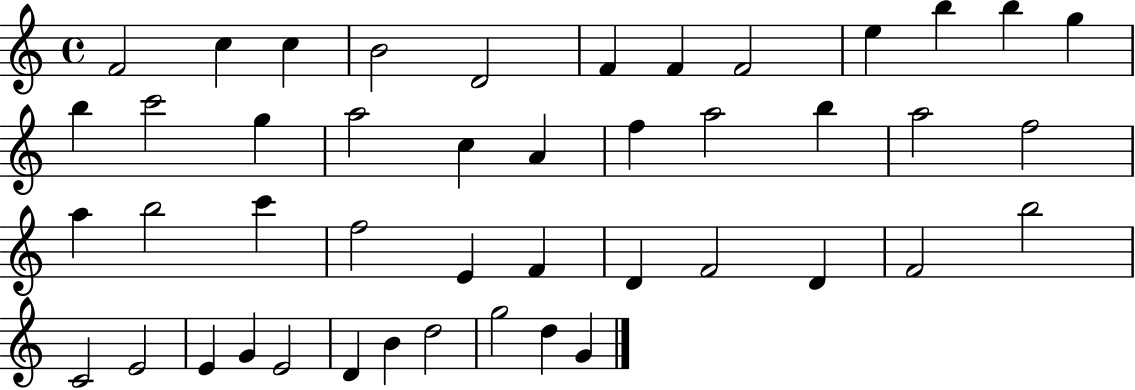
{
  \clef treble
  \time 4/4
  \defaultTimeSignature
  \key c \major
  f'2 c''4 c''4 | b'2 d'2 | f'4 f'4 f'2 | e''4 b''4 b''4 g''4 | \break b''4 c'''2 g''4 | a''2 c''4 a'4 | f''4 a''2 b''4 | a''2 f''2 | \break a''4 b''2 c'''4 | f''2 e'4 f'4 | d'4 f'2 d'4 | f'2 b''2 | \break c'2 e'2 | e'4 g'4 e'2 | d'4 b'4 d''2 | g''2 d''4 g'4 | \break \bar "|."
}